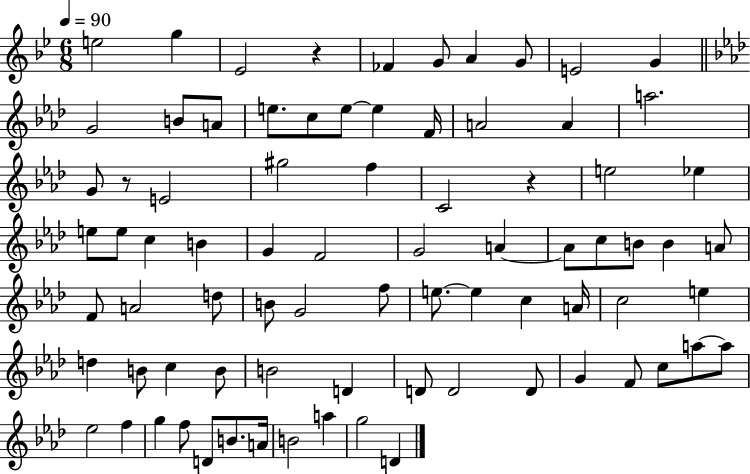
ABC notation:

X:1
T:
M:6/8
L:1/8
Q:1/4=90
K:Bb
=e4 g2 | E4 z2 | _F2 G A2 G | =E4 G2 ||
K:Fm
G4 =B =A | =e3/2 c =e- =e2 F/2 | =A4 =A2 | =a6 |
G z =E4 | ^g4 f2 | C4 z2 | =e4 _e2 |
=e =e c2 =B2 | G2 F4 | G4 =A2- | =A c =B =B2 =A |
F =A4 =d | =B G4 f | =e3/2- =e2 c2 =A/2 | c4 =e2 |
=d2 =B c2 =B | =B4 =D2 | =D =D4 =D | G2 F c =a- =a |
e4 f2 | g2 f =D =B3/2 =A/2 | =B4 =a2 | g4 =D2 |]